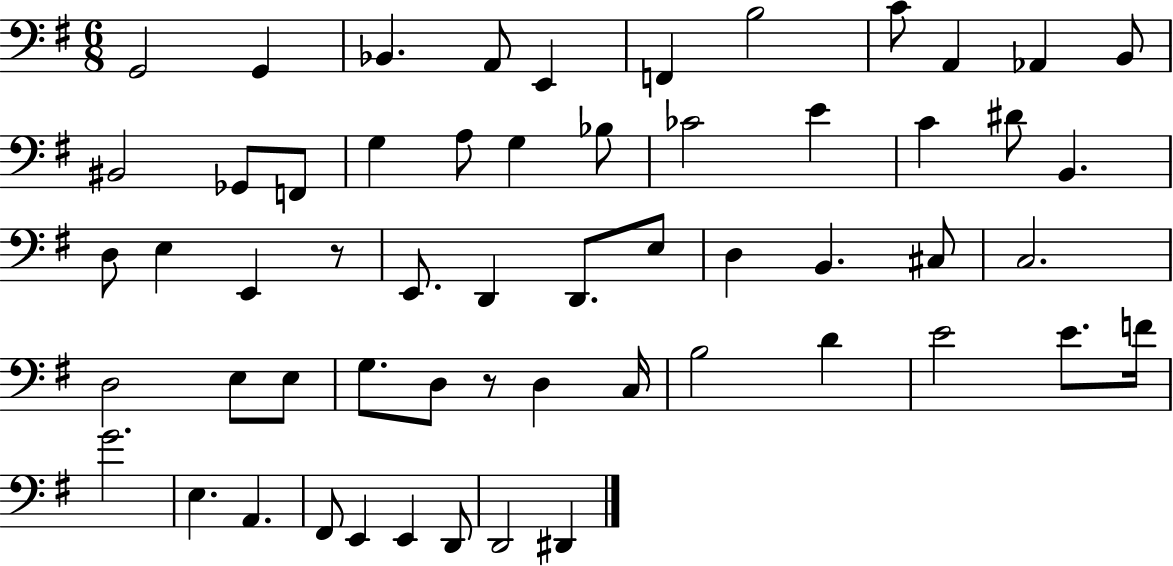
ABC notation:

X:1
T:
M:6/8
L:1/8
K:G clef=bass
G,,4 G,,2 | _B,,3 A,, E,,2 | =F,,2 B,4 | C A,,2 _A,,2 B,, |
^B,,4 _G,, =F,, | G,2 A, G,2 _B, | _C4 E2 | C2 ^D B,,3 |
D, E,2 E,,2 z | E,,3/2 D,,2 D,,3/2 E, | D,2 B,,3 ^C, | C,6 |
D,4 E, E, | G,3/2 D, z D,2 C,/2 | B,4 D2 | E4 E3/2 =F/2 |
G6 | E,3 A,,3 | F,, E,,2 E,,2 D,, | D,,4 ^D,,2 |]